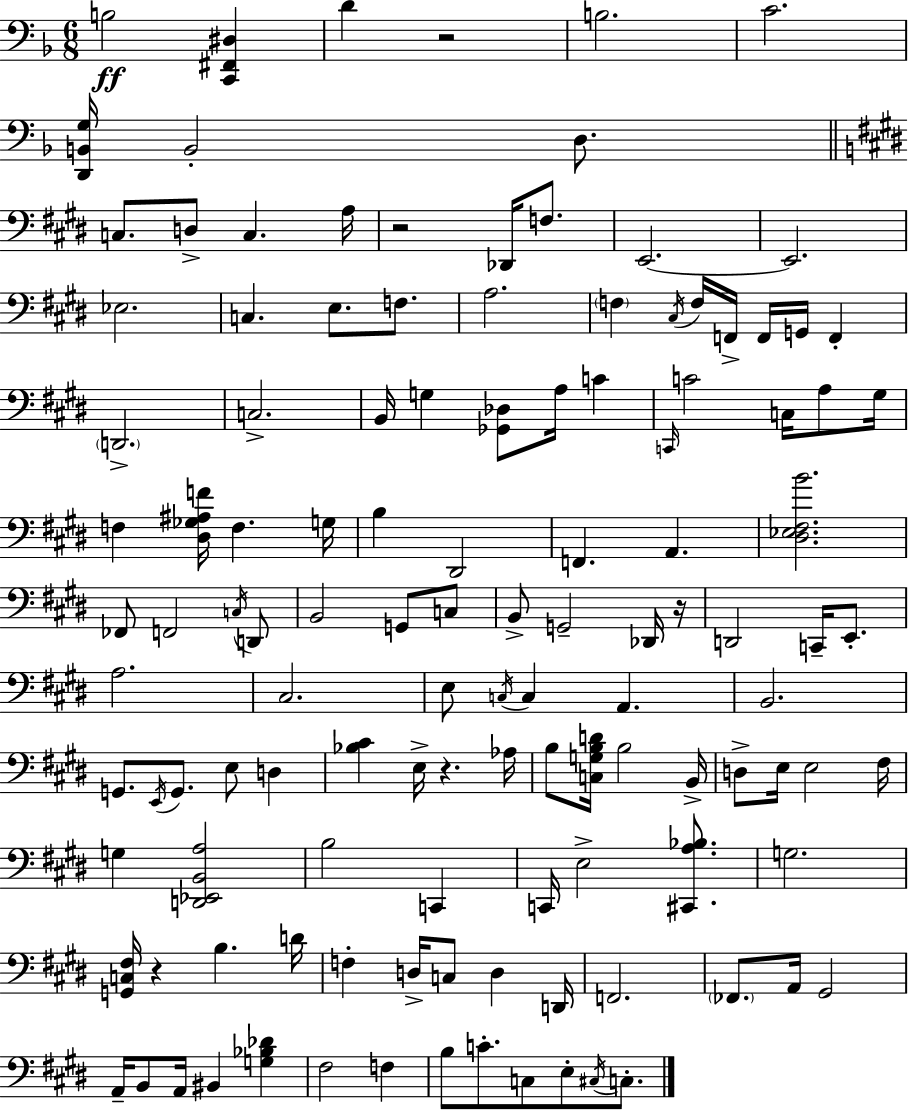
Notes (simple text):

B3/h [C2,F#2,D#3]/q D4/q R/h B3/h. C4/h. [D2,B2,G3]/s B2/h D3/e. C3/e. D3/e C3/q. A3/s R/h Db2/s F3/e. E2/h. E2/h. Eb3/h. C3/q. E3/e. F3/e. A3/h. F3/q {C#3/s} F3/s F2/s F2/s G2/s F2/q D2/h. C3/h. B2/s G3/q [Gb2,Db3]/e A3/s C4/q {C2/s} C4/h C3/s A3/e G#3/s F3/q [D#3,Gb3,A#3,F4]/s F3/q. G3/s B3/q D#2/h F2/q. A2/q. [D#3,Eb3,F#3,B4]/h. Fb2/e F2/h {C3/s} D2/e B2/h G2/e C3/e B2/e G2/h Db2/s R/s D2/h C2/s E2/e. A3/h. C#3/h. E3/e {C3/s} C3/q A2/q. B2/h. G2/e. {E2/s} G2/e. E3/e D3/q [Bb3,C#4]/q E3/s R/q. Ab3/s B3/e [C3,G3,B3,D4]/s B3/h B2/s D3/e E3/s E3/h F#3/s G3/q [D2,Eb2,B2,A3]/h B3/h C2/q C2/s E3/h [C#2,A3,Bb3]/e. G3/h. [G2,C3,F#3]/s R/q B3/q. D4/s F3/q D3/s C3/e D3/q D2/s F2/h. Fb2/e. A2/s G#2/h A2/s B2/e A2/s B#2/q [G3,Bb3,Db4]/q F#3/h F3/q B3/e C4/e. C3/e E3/e {C#3/s} C3/e.